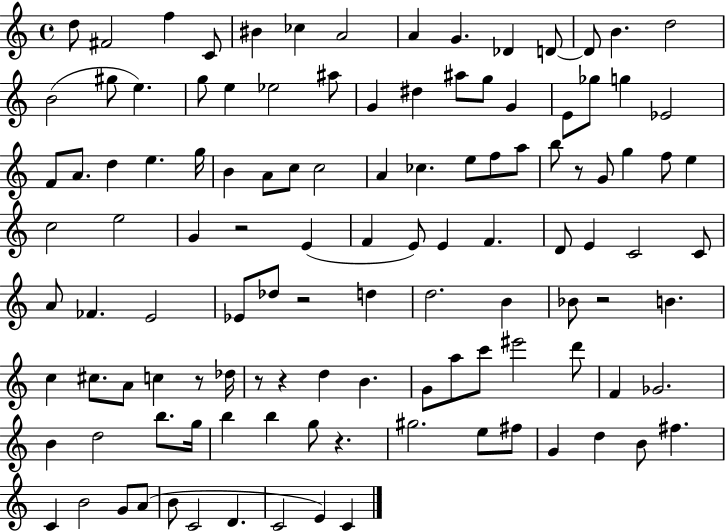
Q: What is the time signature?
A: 4/4